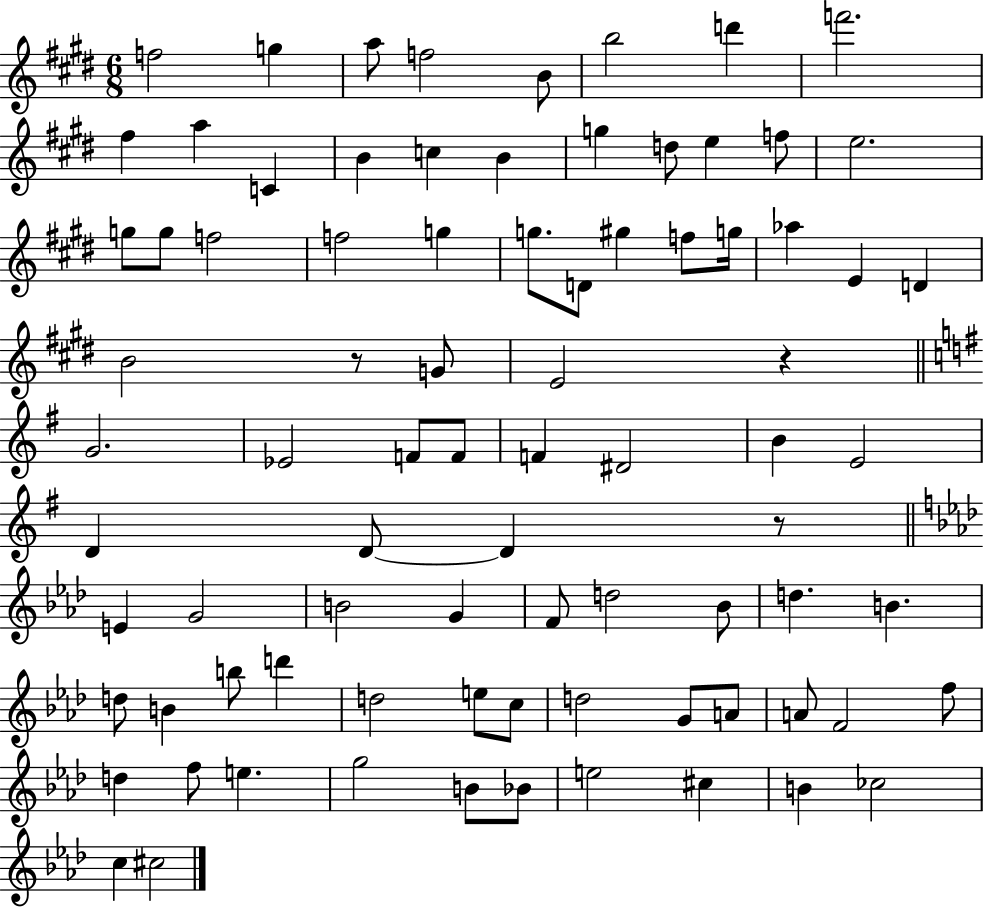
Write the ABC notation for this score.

X:1
T:
M:6/8
L:1/8
K:E
=f4 =g2 | a =f4 B | b4 =d'2 | =f'6 |
f2 a2 =C2 | B2 =c2 B2 | =g2 =d e2 =f | e6 |
=g =g =f4 | =f4 =g2 | =g3/2 =D ^g2 =f =g/2 | _a2 E2 =D2 |
B4 z =G | E4 z2 ||
K:G
G6 | _E4 =F =F | =F2 ^D4 | B2 E4 |
D2 D- D2 z ||
K:Fm
=E2 G4 | =B4 G2 | F =d4 B | =d3 =B3 |
=d =B2 =b =d'2 | =d4 =e c | =d4 G =A | =A F4 f |
=d2 f =e3 | g4 =B _B | =e4 ^c2 | =B2 _c4 |
c2 ^c4 |]